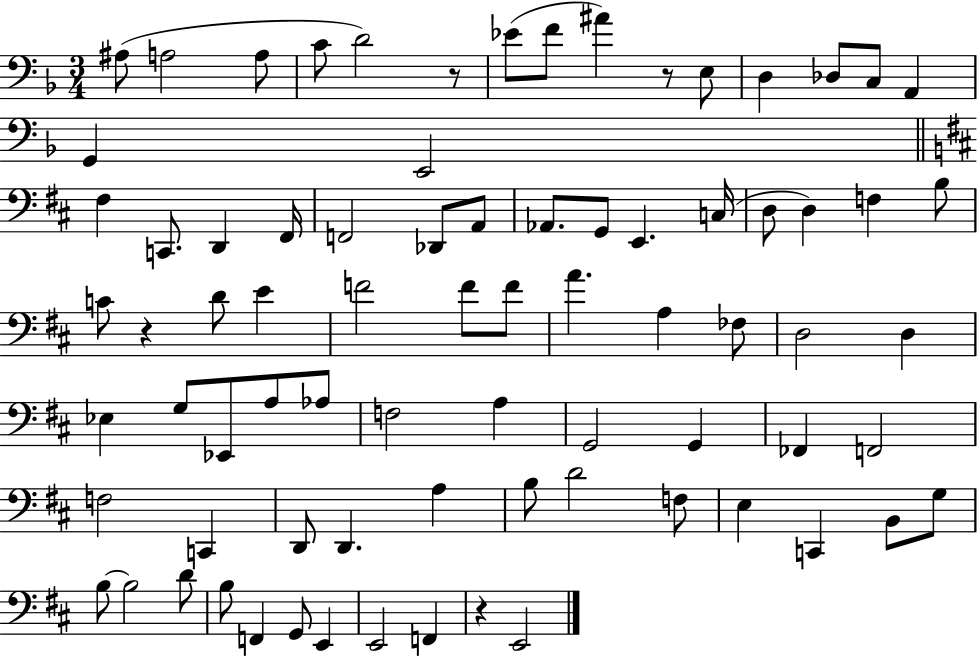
X:1
T:
M:3/4
L:1/8
K:F clef=bass
(^A, =A,4 =A, | C D4) z | (_E F ^A2) z =E, | D,2 _D, C, A,,2 |
G,,2 E,,4 ||
K:D clef=bass
F,2 =C,,3/2 D,,2 F,,/2 | =F,,4 _D,, A,, | _A,,3/2 G,, E,,3 (=C,/2 | D, D,2) =F,2 B, |
=C z2 D E2 | =F4 =F =F | A3 A,2 _F, | D,4 D,2 |
_E,2 G, _E,, A, _A, | =F,4 A,2 | G,,4 G,,2 | _F,,2 =F,,4 |
=F,4 =C,,2 | D,, D,,3 A,2 | B, D4 =F, | E,2 =C,,2 B,, G, |
B,- B,4 D | B, =F,,2 G,, E,,2 | E,,4 =F,,2 | z2 E,,4 |]